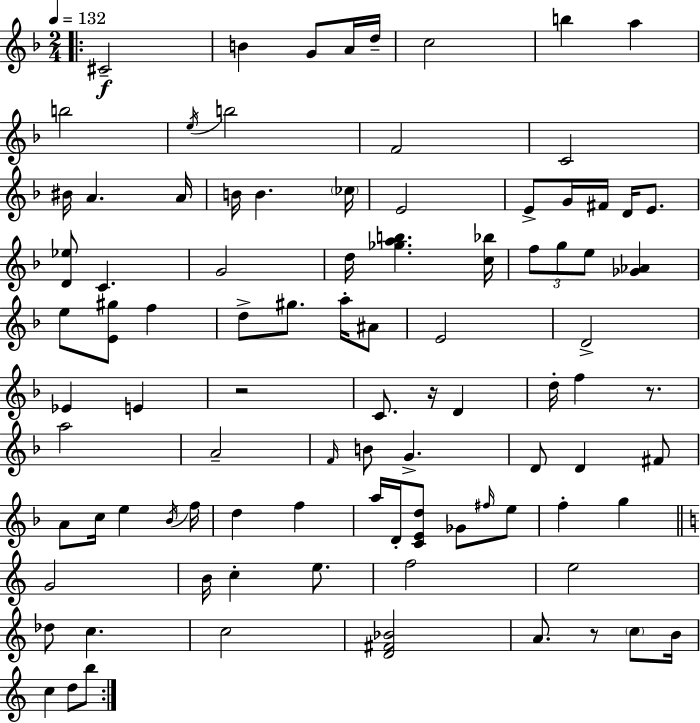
{
  \clef treble
  \numericTimeSignature
  \time 2/4
  \key d \minor
  \tempo 4 = 132
  \repeat volta 2 { \bar ".|:" cis'2--\f | b'4 g'8 a'16 d''16-- | c''2 | b''4 a''4 | \break b''2 | \acciaccatura { e''16 } b''2 | f'2 | c'2 | \break bis'16 a'4. a'16 | b'16 b'4. \parenthesize ces''16 | e'2 | e'8-> g'16 fis'16 d'16 e'8. | \break <d' ees''>8 c'4. | g'2 | d''16 <ges'' a'' b''>4. <c'' bes''>16 | \tuplet 3/2 { f''8 g''8 e''8 } <ges' aes'>4 | \break e''8 <e' gis''>8 f''4 | d''8-> gis''8. a''16-. ais'8 | e'2 | d'2-> | \break ees'4 e'4 | r2 | c'8. r16 d'4 | d''16-. f''4 r8. | \break a''2 | a'2-- | \grace { f'16 } b'8 g'4.-> | d'8 d'4 fis'8 | \break a'8 c''16 e''4 \acciaccatura { bes'16 } f''16 | d''4 f''4 | a''16 d'16-. <c' e' d''>8 ges'8 \grace { fis''16 } e''8 | f''4-. g''4 | \break \bar "||" \break \key a \minor g'2 | b'16 c''4-. e''8. | f''2 | e''2 | \break des''8 c''4. | c''2 | <d' fis' bes'>2 | a'8. r8 \parenthesize c''8 b'16 | \break c''4 d''8 b''8 | }
}